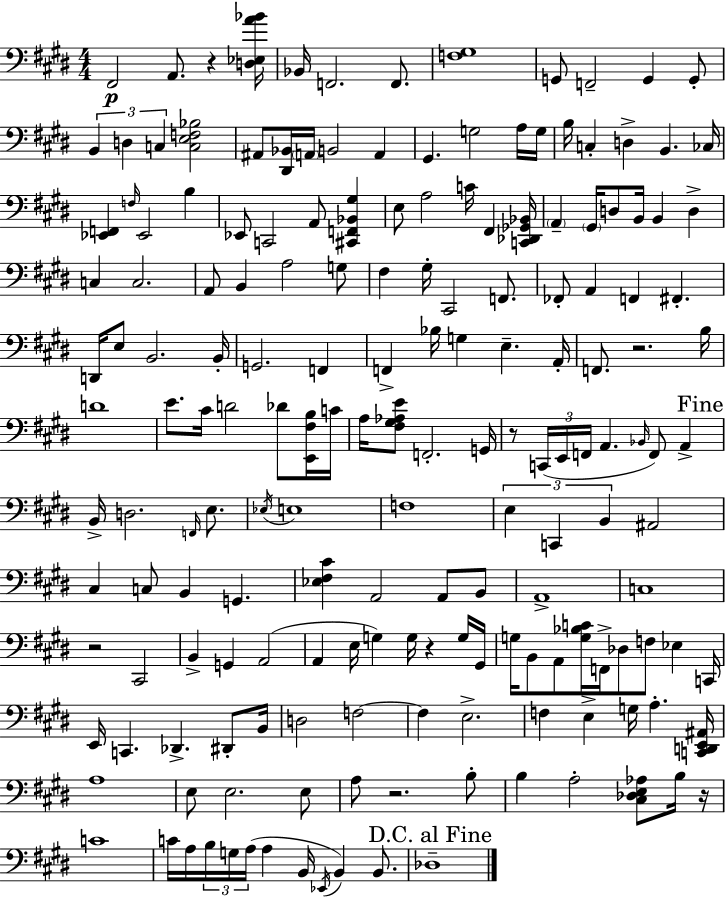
{
  \clef bass
  \numericTimeSignature
  \time 4/4
  \key e \major
  fis,2\p a,8. r4 <d ees a' bes'>16 | bes,16 f,2. f,8. | <f gis>1 | g,8 f,2-- g,4 g,8-. | \break \tuplet 3/2 { b,4 d4 c4 } <c e f bes>2 | ais,8 <dis, bes,>16 \parenthesize a,16 b,2 a,4 | gis,4. g2 a16 g16 | b16 c4-. d4-> b,4. ces16 | \break <ees, f,>4 \grace { f16 } ees,2 b4 | ees,8 c,2 a,8 <cis, f, bes, gis>4 | e8 a2 c'16 fis,4 <c, des, ges, bes,>16 | \parenthesize a,4-- \parenthesize gis,16 d8 b,16 b,4 d4-> | \break c4 c2. | a,8 b,4 a2 g8 | fis4 gis16-. cis,2 f,8. | fes,8-. a,4 f,4 fis,4.-. | \break d,16 e8 b,2. b,16-. | g,2. f,4 | f,4-> bes16 g4 e4.-- a,16-. | f,8. r2. b16 | \break d'1 | e'8. cis'16 d'2 des'8 <e, fis b>16 c'16 | a16 <fis gis aes e'>8 f,2.-. g,16 | r8 \tuplet 3/2 { c,16( e,16 f,16 } a,4. \grace { bes,16 }) f,8 a,4-> | \break \once \override Score.RehearsalMark.break-visibility = #begin-of-line-invisible \once \override Score.RehearsalMark.self-alignment-X = #RIGHT \mark "Fine" b,16-> d2. \grace { f,16 } e8. | \acciaccatura { ees16 } e1 | f1 | \tuplet 3/2 { e4 c,4 b,4 } ais,2 | \break cis4 c8 b,4 g,4. | <ees fis cis'>4 a,2 a,8 b,8 | a,1-> | c1 | \break r2 cis,2 | b,4-> g,4 a,2( | a,4 e16 g4) g16 r4 g16 gis,16 | g16 b,8 a,8 <g bes c'>16 f,16-> des8 f8 ees4 c,16 | \break e,16 c,4. des,4.-> dis,8-. b,16 | d2 f2~ | f4 e2.-> | f4 e4-> g16 a4.-. <c, d, e, ais,>16 | \break a1 | e8 e2. e8 | a8 r2. b8-. | b4 a2-. <cis des e aes>8 b16 r16 | \break c'1 | c'16 a16 \tuplet 3/2 { b16 g16 a16( } a4 b,16 \acciaccatura { ees,16 }) b,4 b,8. | des1-- | \once \override Score.RehearsalMark.break-visibility = #begin-of-line-invisible \once \override Score.RehearsalMark.self-alignment-X = #RIGHT \mark "D.C. al Fine" \bar "|."
}